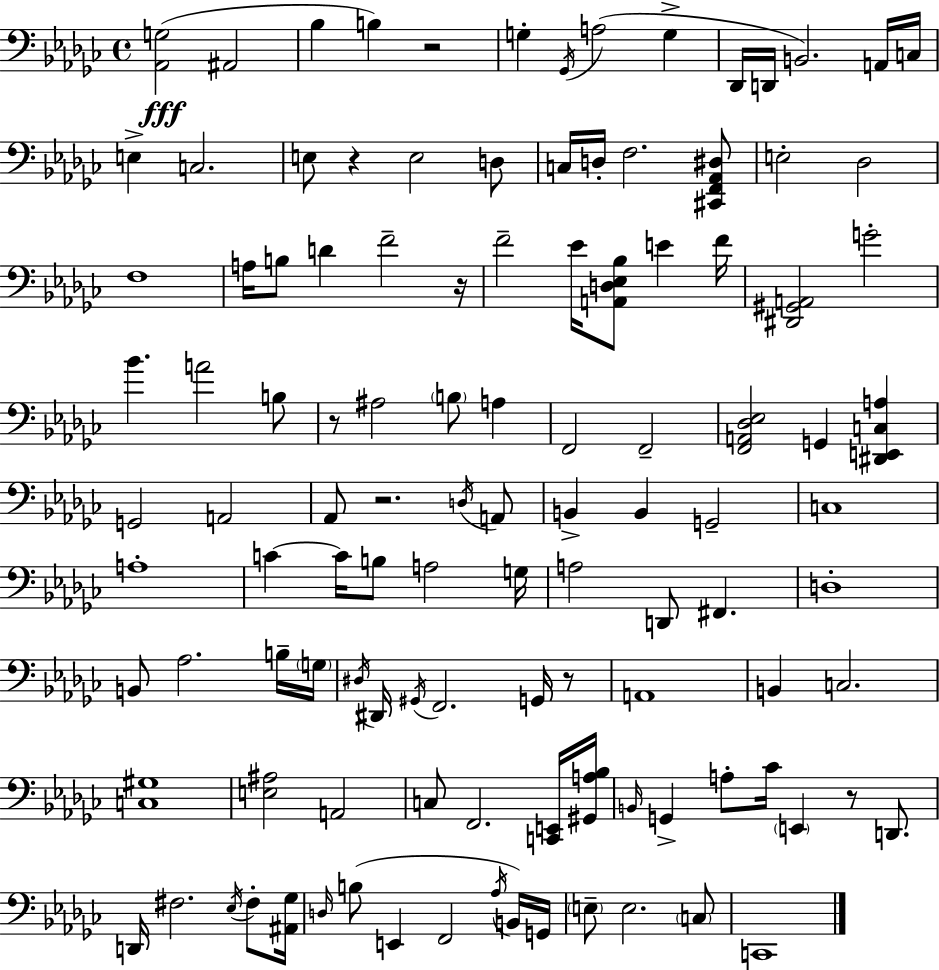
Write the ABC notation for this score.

X:1
T:
M:C
L:1/8
K:Ebm clef=bass
(!fff![A,,=G,]4 ^A,,4 | B,2 =B,2) z4 | .=G,2 {/_G,,/2} (=A,4 !accent!=G,2 | D,,/2 =D,,/2 =B,,6) =A,,/2 =C,/2 |
!accent!=E,2 =C,6 | =E, z2 =E,4 =D, | =C,/2 .=D,/2 F,6 [^C,,F,,A,,^D,] | .=E,4 D,4 |
F,8 | =A,/2 =B, =D2 !tenuto!F4 z/2 | !tenuto!F4 E/2 [=A,,=D,E,B,] =E2 F/2 | [^D,,^G,,=A,,]4 .=G4 |
B3 =A4 =B, | z ^A,4 =B, =A,2 | F,,4 !tenuto!F,,4 | [F,,=A,,D,E,]4 =G,,2 [^D,,=E,,=C,=A,]2 |
=G,,4 =A,,4 | A,, z6 {/=D,/2} =A,, | !accent!=B,,2 =B,,2 !tenuto!=G,,4 | =C,8 |
.=A,8 | =C2- =C/2 =B, =A,4 =G,/2 | =A,4 =D,, ^F,,3 | .=D,8 |
=B,, A,6 !tenuto!=B,/2 =G,/2 | {/^D,/2} ^D,,/2 {/^G,,/2} F,,6 =G,,/2 z | =A,,8 | =B,,2 =C,6 |
[=C,^G,]8 | [=E,^A,]4 =A,,4 | =C, F,,6 [=C,,=E,,]/2 [^G,,=A,B,]/2 | {=B,,/2} !accent!=G,,2 .=A, C/2 =E,,2 z =D,,3/2 |
=D,,/2 ^F,6 {/E,/2} .^F, [^A,,G,]/2 | {=D,/2} (=B, =E,,2 F,,4 {/A,/2} =B,,/2) =G,,/2 | !tenuto!=E, =E,6 =C, | =C,,8 |]